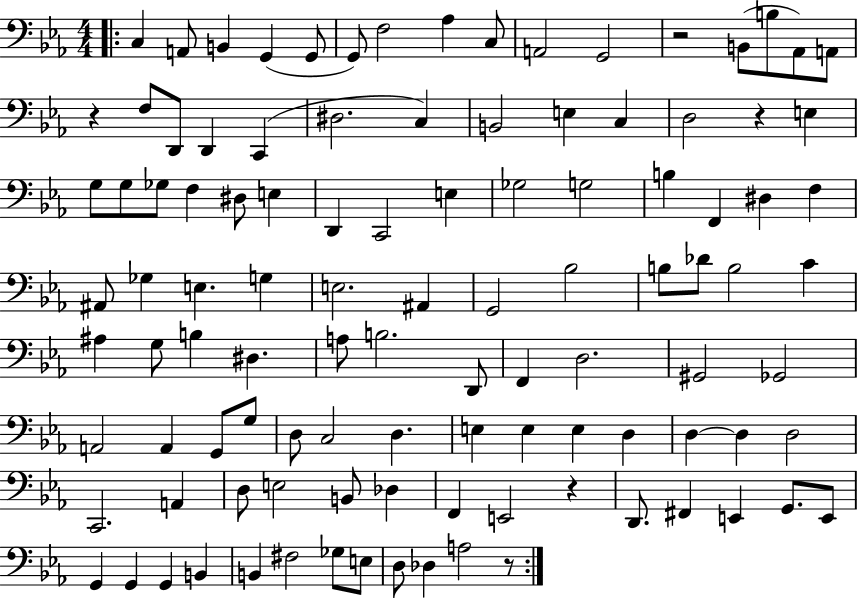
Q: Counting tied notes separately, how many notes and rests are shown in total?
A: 107